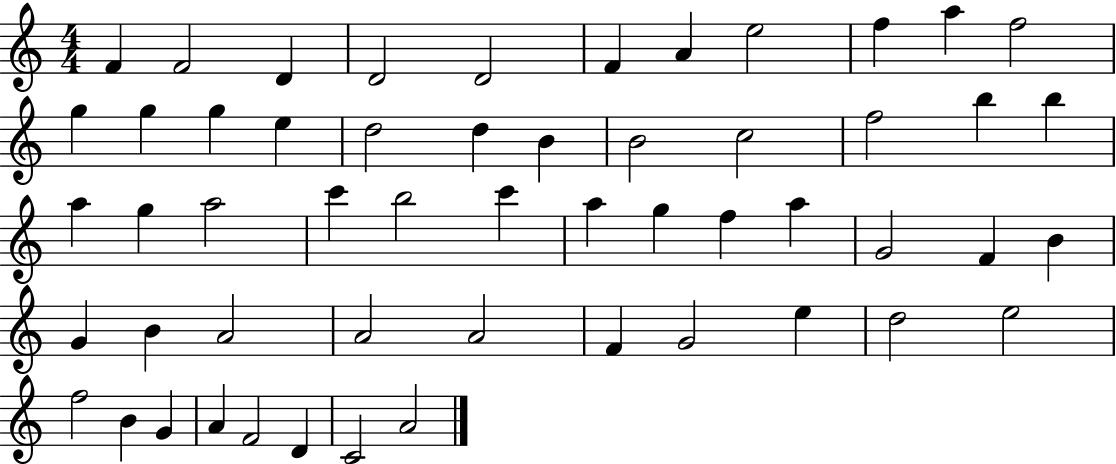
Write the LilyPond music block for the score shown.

{
  \clef treble
  \numericTimeSignature
  \time 4/4
  \key c \major
  f'4 f'2 d'4 | d'2 d'2 | f'4 a'4 e''2 | f''4 a''4 f''2 | \break g''4 g''4 g''4 e''4 | d''2 d''4 b'4 | b'2 c''2 | f''2 b''4 b''4 | \break a''4 g''4 a''2 | c'''4 b''2 c'''4 | a''4 g''4 f''4 a''4 | g'2 f'4 b'4 | \break g'4 b'4 a'2 | a'2 a'2 | f'4 g'2 e''4 | d''2 e''2 | \break f''2 b'4 g'4 | a'4 f'2 d'4 | c'2 a'2 | \bar "|."
}